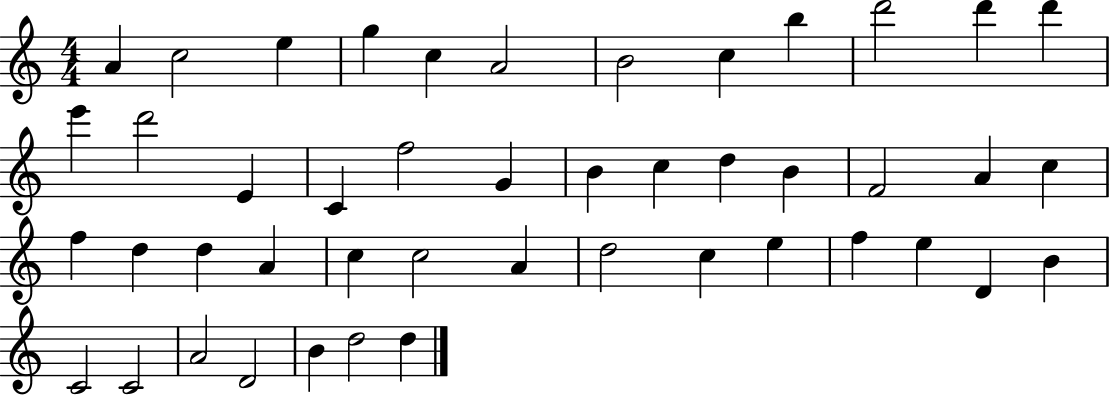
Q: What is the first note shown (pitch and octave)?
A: A4